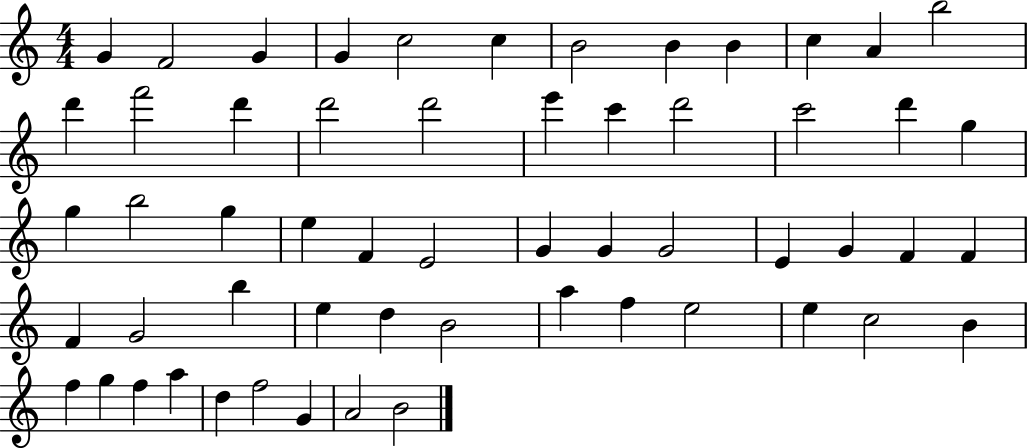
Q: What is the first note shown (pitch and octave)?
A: G4